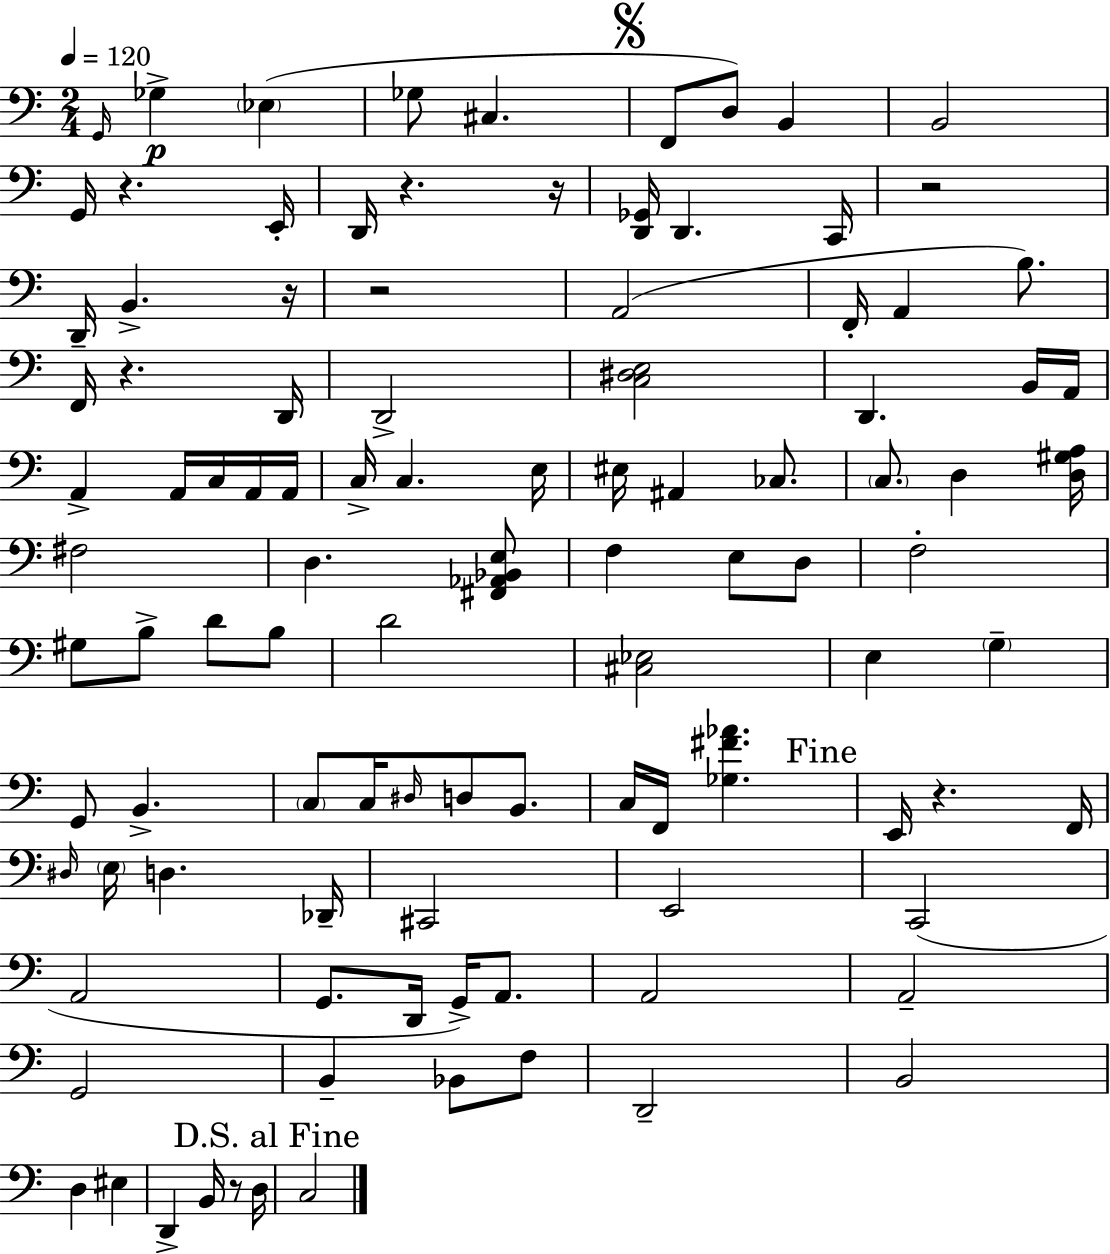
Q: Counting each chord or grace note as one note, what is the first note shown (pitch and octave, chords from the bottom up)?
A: G2